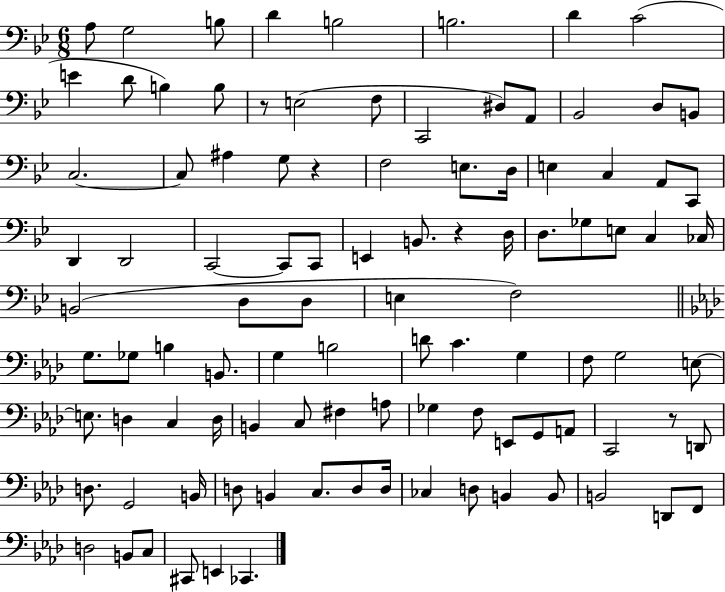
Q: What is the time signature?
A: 6/8